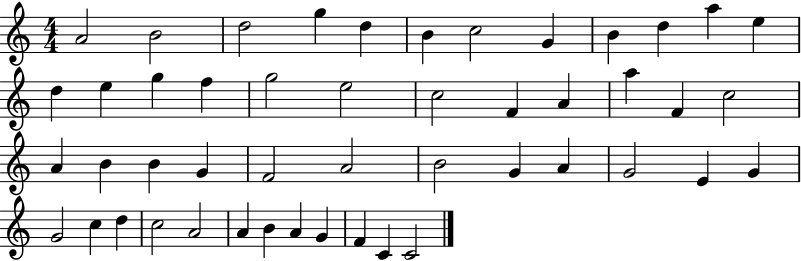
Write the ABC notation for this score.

X:1
T:
M:4/4
L:1/8
K:C
A4 B4 | d4 g2 d2 | B2 c4 G2 | B2 d2 a2 e2 |
d2 e2 g2 f2 | g4 e4 | c4 F2 A2 | a2 F2 c4 |
A2 B2 B2 G2 | F4 A4 | B4 G2 A2 | G4 E2 G2 |
G4 c2 d2 | c4 A4 | A2 B2 A2 G2 | F2 C2 C4 |]